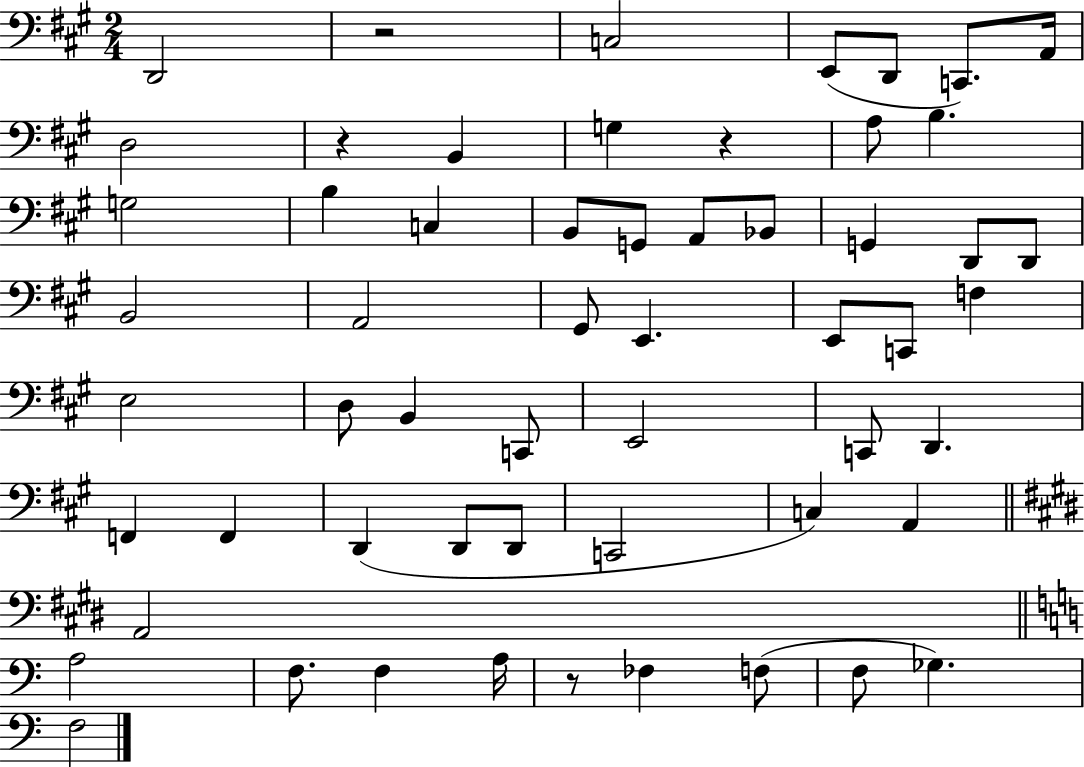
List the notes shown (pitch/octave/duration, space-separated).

D2/h R/h C3/h E2/e D2/e C2/e. A2/s D3/h R/q B2/q G3/q R/q A3/e B3/q. G3/h B3/q C3/q B2/e G2/e A2/e Bb2/e G2/q D2/e D2/e B2/h A2/h G#2/e E2/q. E2/e C2/e F3/q E3/h D3/e B2/q C2/e E2/h C2/e D2/q. F2/q F2/q D2/q D2/e D2/e C2/h C3/q A2/q A2/h A3/h F3/e. F3/q A3/s R/e Fb3/q F3/e F3/e Gb3/q. F3/h